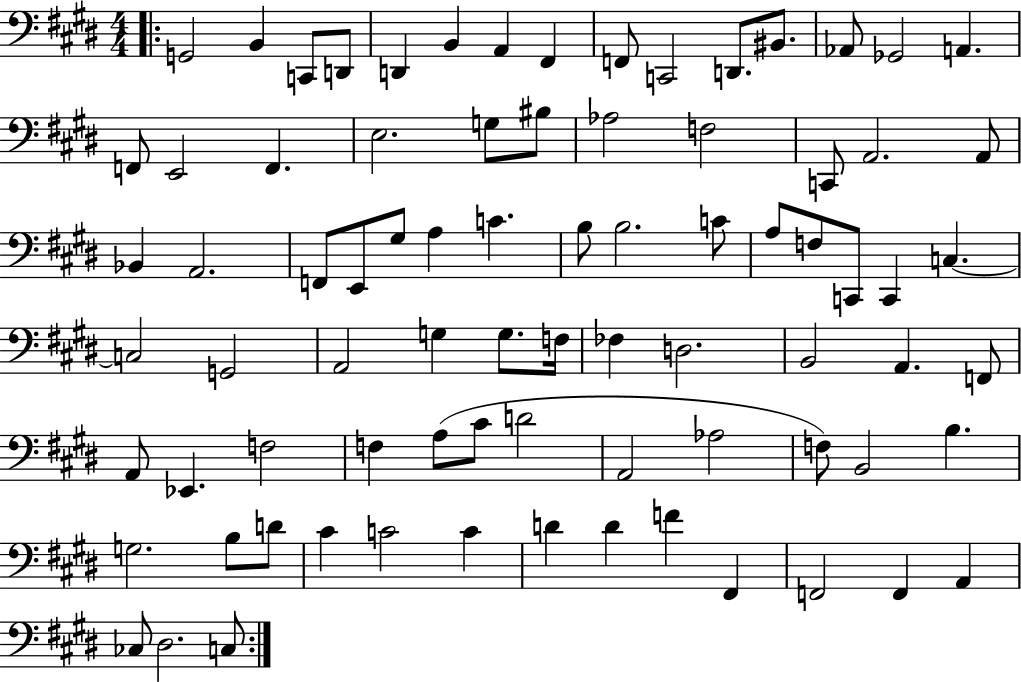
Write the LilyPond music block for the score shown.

{
  \clef bass
  \numericTimeSignature
  \time 4/4
  \key e \major
  \repeat volta 2 { \bar ".|:" g,2 b,4 c,8 d,8 | d,4 b,4 a,4 fis,4 | f,8 c,2 d,8. bis,8. | aes,8 ges,2 a,4. | \break f,8 e,2 f,4. | e2. g8 bis8 | aes2 f2 | c,8 a,2. a,8 | \break bes,4 a,2. | f,8 e,8 gis8 a4 c'4. | b8 b2. c'8 | a8 f8 c,8 c,4 c4.~ | \break c2 g,2 | a,2 g4 g8. f16 | fes4 d2. | b,2 a,4. f,8 | \break a,8 ees,4. f2 | f4 a8( cis'8 d'2 | a,2 aes2 | f8) b,2 b4. | \break g2. b8 d'8 | cis'4 c'2 c'4 | d'4 d'4 f'4 fis,4 | f,2 f,4 a,4 | \break ces8 dis2. c8 | }
}